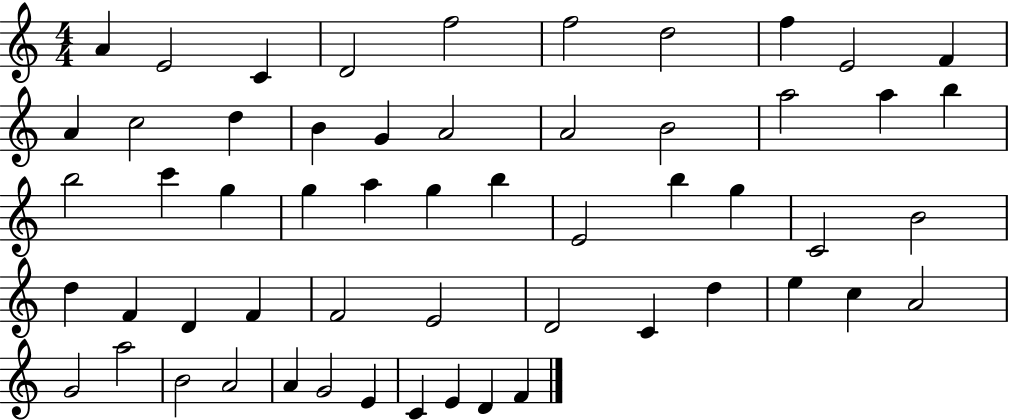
{
  \clef treble
  \numericTimeSignature
  \time 4/4
  \key c \major
  a'4 e'2 c'4 | d'2 f''2 | f''2 d''2 | f''4 e'2 f'4 | \break a'4 c''2 d''4 | b'4 g'4 a'2 | a'2 b'2 | a''2 a''4 b''4 | \break b''2 c'''4 g''4 | g''4 a''4 g''4 b''4 | e'2 b''4 g''4 | c'2 b'2 | \break d''4 f'4 d'4 f'4 | f'2 e'2 | d'2 c'4 d''4 | e''4 c''4 a'2 | \break g'2 a''2 | b'2 a'2 | a'4 g'2 e'4 | c'4 e'4 d'4 f'4 | \break \bar "|."
}